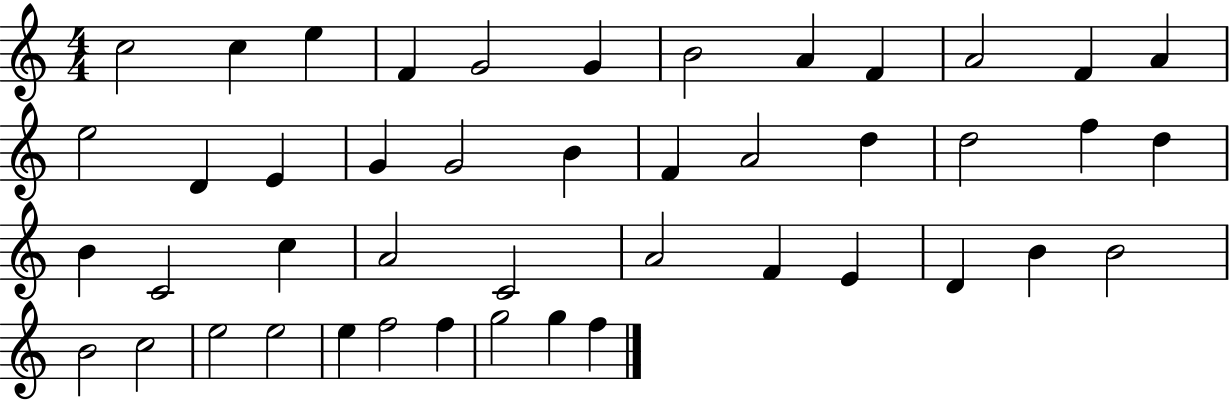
X:1
T:
M:4/4
L:1/8
K:C
c4 c2 e2 | F2 G4 G2 | B4 A2 F2 | A4 F2 A2 |
e4 D2 E2 | G2 G4 B2 | F2 A4 d2 | d4 f2 d2 |
B2 C4 c2 | A4 C4 | A4 F2 E2 | D2 B2 B4 |
B4 c4 | e4 e4 | e2 f4 f2 | g4 g2 f2 |]